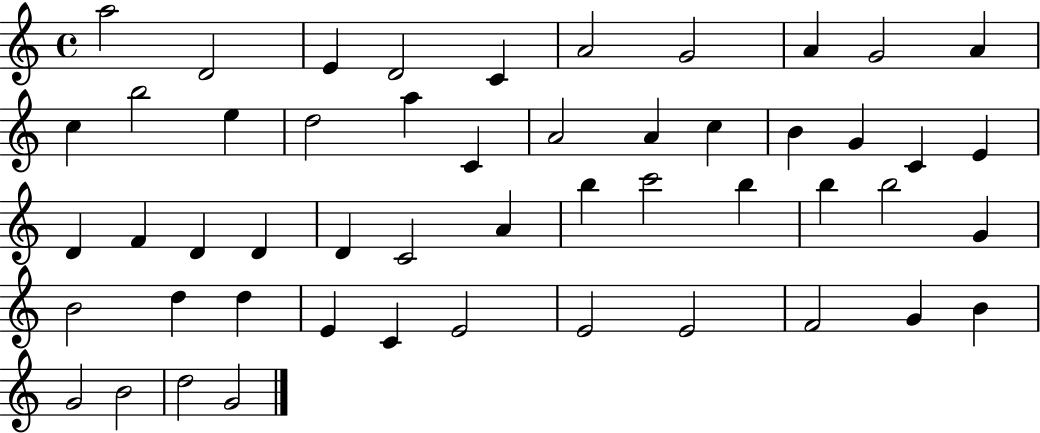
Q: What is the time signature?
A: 4/4